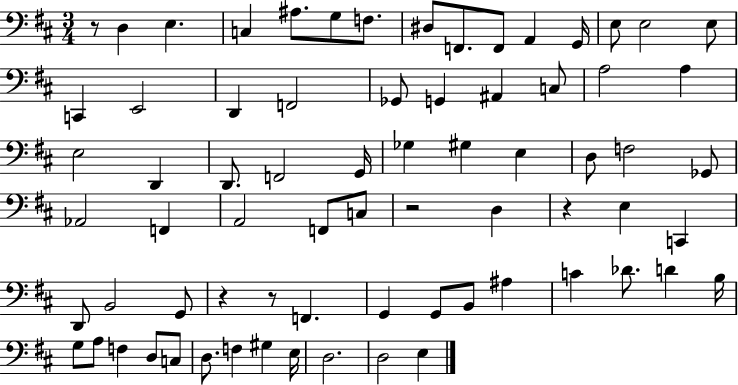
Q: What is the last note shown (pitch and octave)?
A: E3